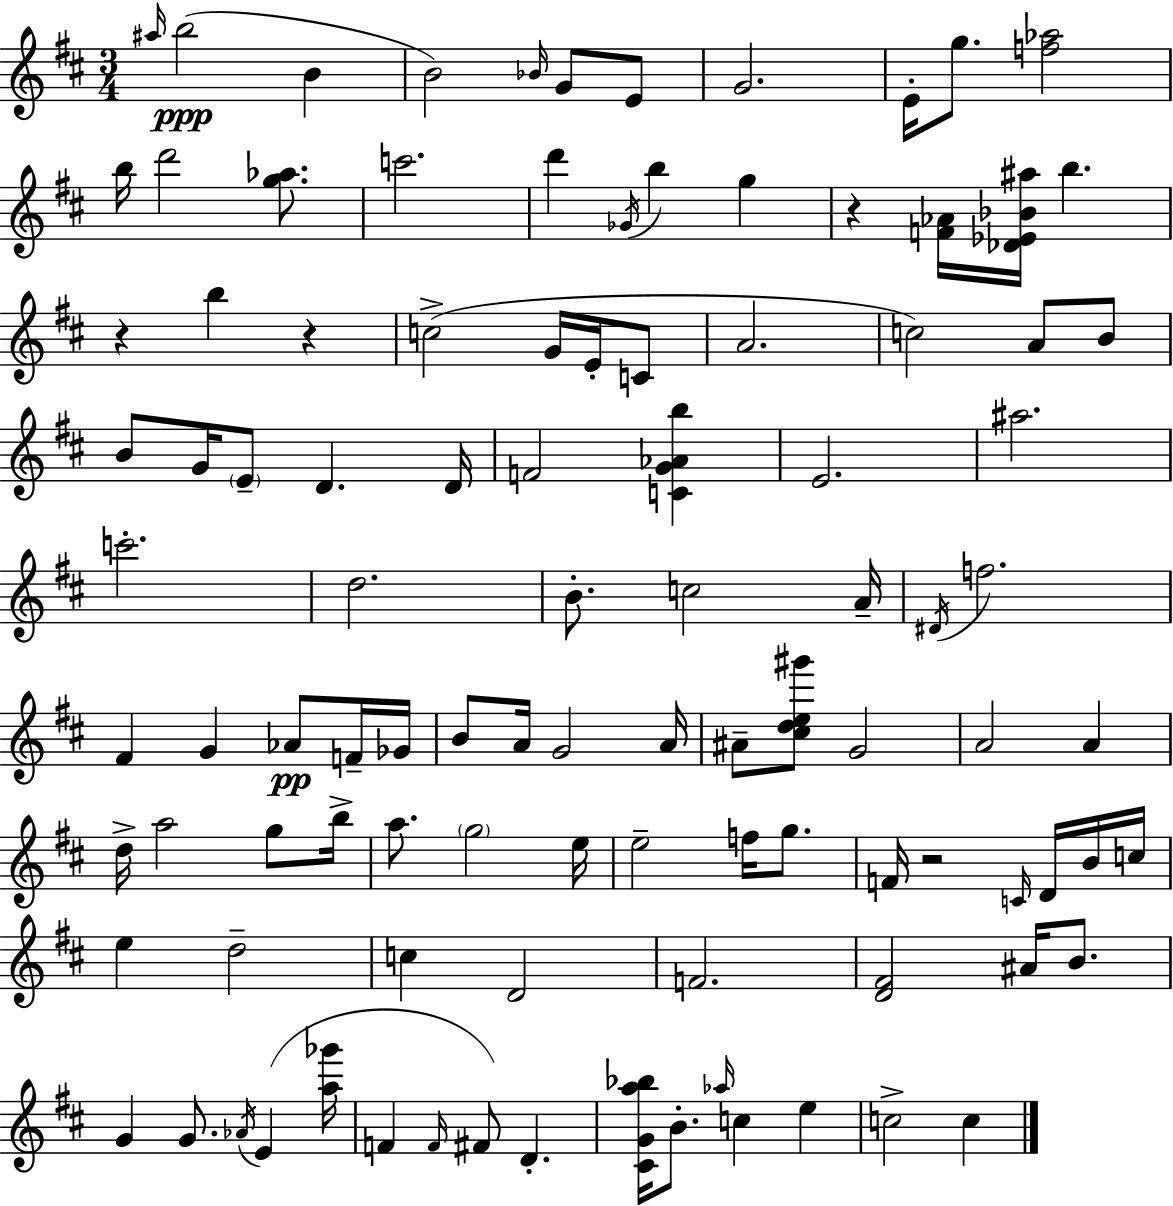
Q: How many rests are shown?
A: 4